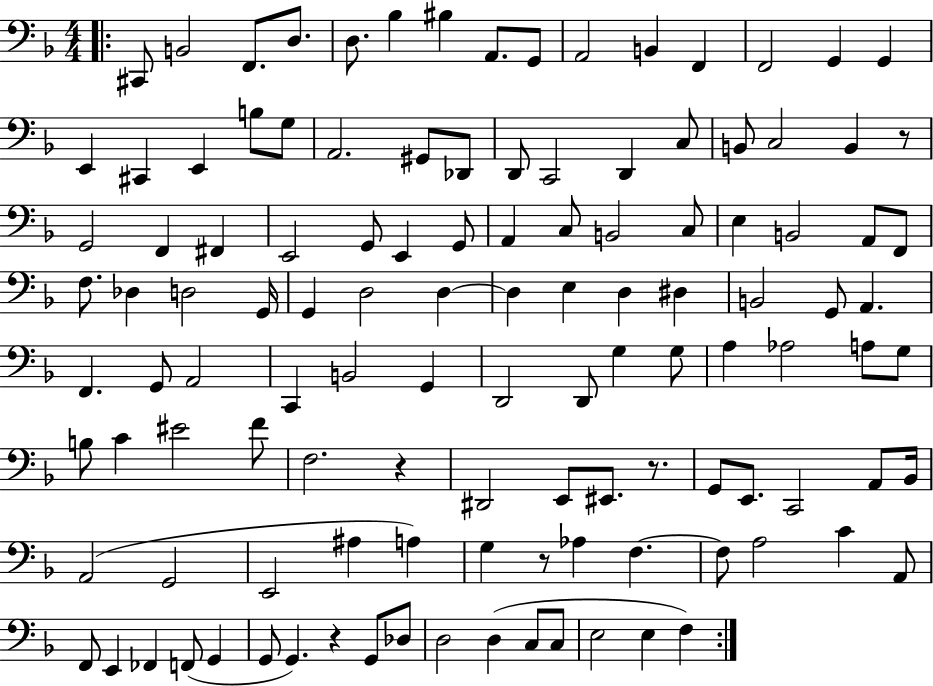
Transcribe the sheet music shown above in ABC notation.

X:1
T:
M:4/4
L:1/8
K:F clef=bass
|: ^C,, =B,,4 F,,3/2 D,3/2 | D,3/2 B,2 ^B,2 A,,3/2 G,, | A,,4 =B,,2 F,,2 | F,,4 G,,2 G,,2 |
E,,2 ^C,,2 E,,2 =B, G, | A,,6 ^G,, _D,, | D,, C,,4 D,,2 C, | =B,, C,4 =B,,2 z |
G,,4 F,,2 ^F,,2 | E,,4 G,, E,,2 G,, | A,,2 C, =B,,4 C, | E,2 =B,,4 A,, F,, |
F,3/2 _D,2 =D,4 G,,/2 | G,,2 D,4 D,2- | D,2 E,2 D,2 ^D,2 | =B,,4 G,, A,,3 |
F,,3 G,, A,,4 | C,,2 =B,,4 G,,2 | D,,4 D,, G,2 G, | A,2 _A,4 =A, G, |
=B, C2 ^E4 F | F,6 z2 | ^D,,4 E,, ^E,,3/2 z3/2 | G,, E,,3/2 C,,4 A,, B,,/2 |
(A,,4 G,,4 | E,,4 ^A,2 =A,2) | G,2 z _A,2 F,3- | F, A,4 C2 A,, |
F,, E,,2 _F,,2 (=F,, G,,2 | G,, G,,3) z2 G,, _D, | D,4 (D,2 C, C, | E,4 E,2 F,2) :|